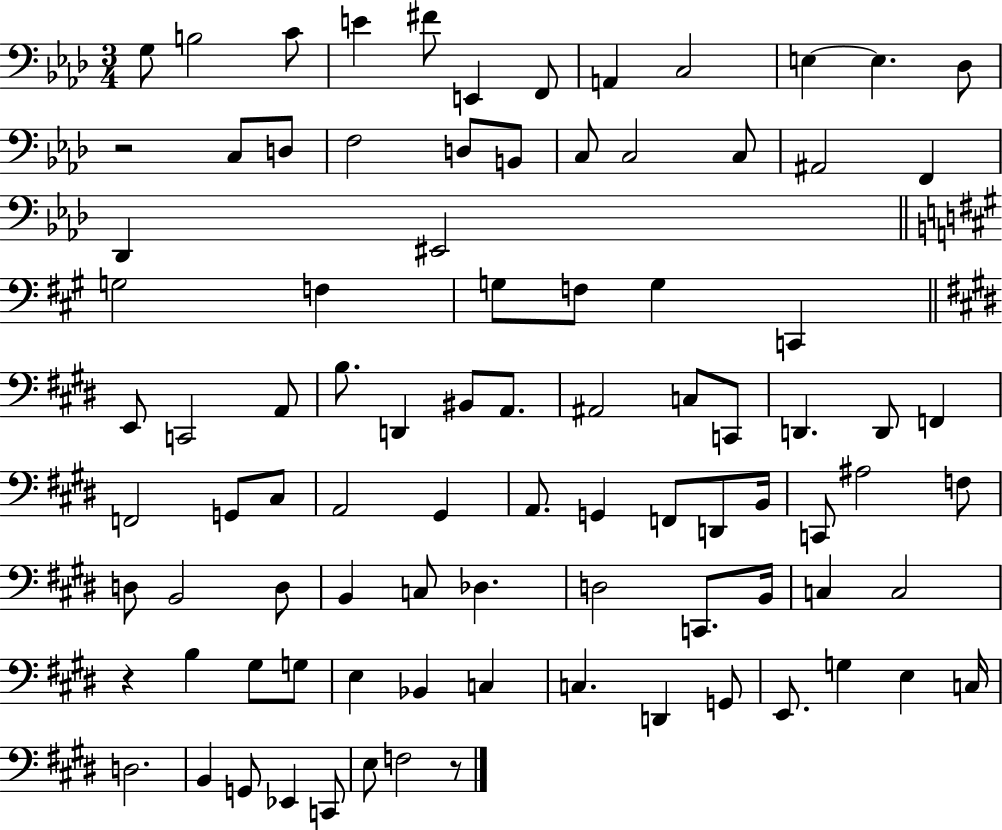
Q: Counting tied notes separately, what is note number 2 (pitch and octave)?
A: B3